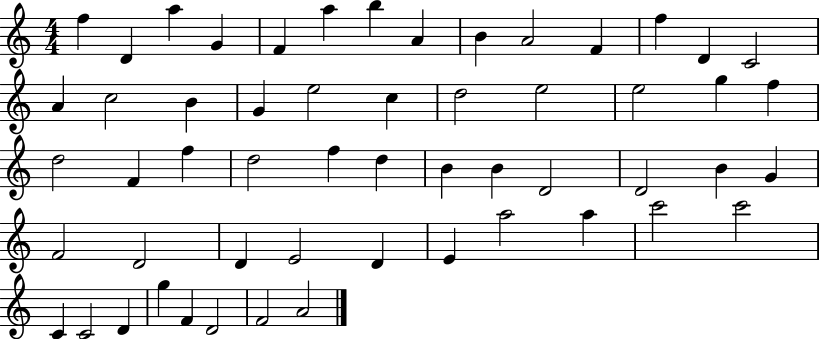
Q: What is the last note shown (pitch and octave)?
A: A4